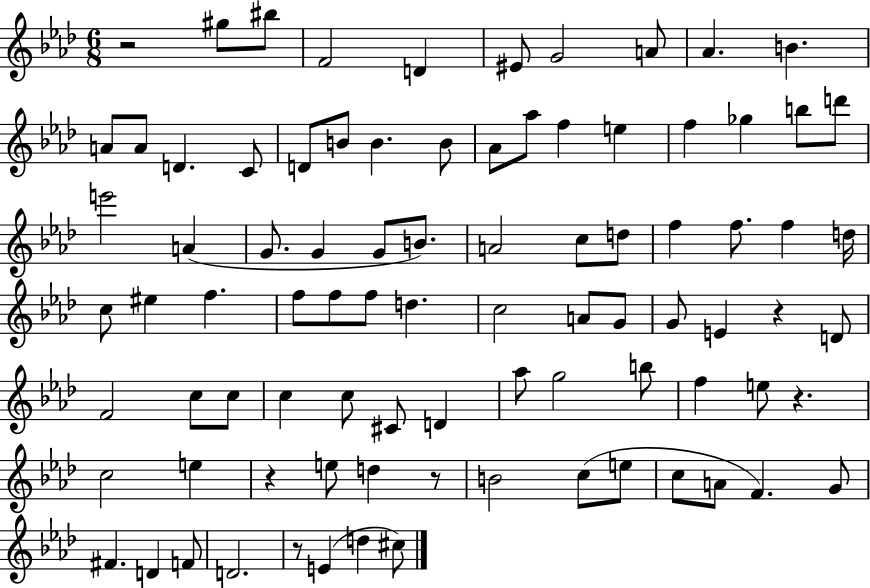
{
  \clef treble
  \numericTimeSignature
  \time 6/8
  \key aes \major
  r2 gis''8 bis''8 | f'2 d'4 | eis'8 g'2 a'8 | aes'4. b'4. | \break a'8 a'8 d'4. c'8 | d'8 b'8 b'4. b'8 | aes'8 aes''8 f''4 e''4 | f''4 ges''4 b''8 d'''8 | \break e'''2 a'4( | g'8. g'4 g'8 b'8.) | a'2 c''8 d''8 | f''4 f''8. f''4 d''16 | \break c''8 eis''4 f''4. | f''8 f''8 f''8 d''4. | c''2 a'8 g'8 | g'8 e'4 r4 d'8 | \break f'2 c''8 c''8 | c''4 c''8 cis'8 d'4 | aes''8 g''2 b''8 | f''4 e''8 r4. | \break c''2 e''4 | r4 e''8 d''4 r8 | b'2 c''8( e''8 | c''8 a'8 f'4.) g'8 | \break fis'4. d'4 f'8 | d'2. | r8 e'4( d''4 cis''8) | \bar "|."
}